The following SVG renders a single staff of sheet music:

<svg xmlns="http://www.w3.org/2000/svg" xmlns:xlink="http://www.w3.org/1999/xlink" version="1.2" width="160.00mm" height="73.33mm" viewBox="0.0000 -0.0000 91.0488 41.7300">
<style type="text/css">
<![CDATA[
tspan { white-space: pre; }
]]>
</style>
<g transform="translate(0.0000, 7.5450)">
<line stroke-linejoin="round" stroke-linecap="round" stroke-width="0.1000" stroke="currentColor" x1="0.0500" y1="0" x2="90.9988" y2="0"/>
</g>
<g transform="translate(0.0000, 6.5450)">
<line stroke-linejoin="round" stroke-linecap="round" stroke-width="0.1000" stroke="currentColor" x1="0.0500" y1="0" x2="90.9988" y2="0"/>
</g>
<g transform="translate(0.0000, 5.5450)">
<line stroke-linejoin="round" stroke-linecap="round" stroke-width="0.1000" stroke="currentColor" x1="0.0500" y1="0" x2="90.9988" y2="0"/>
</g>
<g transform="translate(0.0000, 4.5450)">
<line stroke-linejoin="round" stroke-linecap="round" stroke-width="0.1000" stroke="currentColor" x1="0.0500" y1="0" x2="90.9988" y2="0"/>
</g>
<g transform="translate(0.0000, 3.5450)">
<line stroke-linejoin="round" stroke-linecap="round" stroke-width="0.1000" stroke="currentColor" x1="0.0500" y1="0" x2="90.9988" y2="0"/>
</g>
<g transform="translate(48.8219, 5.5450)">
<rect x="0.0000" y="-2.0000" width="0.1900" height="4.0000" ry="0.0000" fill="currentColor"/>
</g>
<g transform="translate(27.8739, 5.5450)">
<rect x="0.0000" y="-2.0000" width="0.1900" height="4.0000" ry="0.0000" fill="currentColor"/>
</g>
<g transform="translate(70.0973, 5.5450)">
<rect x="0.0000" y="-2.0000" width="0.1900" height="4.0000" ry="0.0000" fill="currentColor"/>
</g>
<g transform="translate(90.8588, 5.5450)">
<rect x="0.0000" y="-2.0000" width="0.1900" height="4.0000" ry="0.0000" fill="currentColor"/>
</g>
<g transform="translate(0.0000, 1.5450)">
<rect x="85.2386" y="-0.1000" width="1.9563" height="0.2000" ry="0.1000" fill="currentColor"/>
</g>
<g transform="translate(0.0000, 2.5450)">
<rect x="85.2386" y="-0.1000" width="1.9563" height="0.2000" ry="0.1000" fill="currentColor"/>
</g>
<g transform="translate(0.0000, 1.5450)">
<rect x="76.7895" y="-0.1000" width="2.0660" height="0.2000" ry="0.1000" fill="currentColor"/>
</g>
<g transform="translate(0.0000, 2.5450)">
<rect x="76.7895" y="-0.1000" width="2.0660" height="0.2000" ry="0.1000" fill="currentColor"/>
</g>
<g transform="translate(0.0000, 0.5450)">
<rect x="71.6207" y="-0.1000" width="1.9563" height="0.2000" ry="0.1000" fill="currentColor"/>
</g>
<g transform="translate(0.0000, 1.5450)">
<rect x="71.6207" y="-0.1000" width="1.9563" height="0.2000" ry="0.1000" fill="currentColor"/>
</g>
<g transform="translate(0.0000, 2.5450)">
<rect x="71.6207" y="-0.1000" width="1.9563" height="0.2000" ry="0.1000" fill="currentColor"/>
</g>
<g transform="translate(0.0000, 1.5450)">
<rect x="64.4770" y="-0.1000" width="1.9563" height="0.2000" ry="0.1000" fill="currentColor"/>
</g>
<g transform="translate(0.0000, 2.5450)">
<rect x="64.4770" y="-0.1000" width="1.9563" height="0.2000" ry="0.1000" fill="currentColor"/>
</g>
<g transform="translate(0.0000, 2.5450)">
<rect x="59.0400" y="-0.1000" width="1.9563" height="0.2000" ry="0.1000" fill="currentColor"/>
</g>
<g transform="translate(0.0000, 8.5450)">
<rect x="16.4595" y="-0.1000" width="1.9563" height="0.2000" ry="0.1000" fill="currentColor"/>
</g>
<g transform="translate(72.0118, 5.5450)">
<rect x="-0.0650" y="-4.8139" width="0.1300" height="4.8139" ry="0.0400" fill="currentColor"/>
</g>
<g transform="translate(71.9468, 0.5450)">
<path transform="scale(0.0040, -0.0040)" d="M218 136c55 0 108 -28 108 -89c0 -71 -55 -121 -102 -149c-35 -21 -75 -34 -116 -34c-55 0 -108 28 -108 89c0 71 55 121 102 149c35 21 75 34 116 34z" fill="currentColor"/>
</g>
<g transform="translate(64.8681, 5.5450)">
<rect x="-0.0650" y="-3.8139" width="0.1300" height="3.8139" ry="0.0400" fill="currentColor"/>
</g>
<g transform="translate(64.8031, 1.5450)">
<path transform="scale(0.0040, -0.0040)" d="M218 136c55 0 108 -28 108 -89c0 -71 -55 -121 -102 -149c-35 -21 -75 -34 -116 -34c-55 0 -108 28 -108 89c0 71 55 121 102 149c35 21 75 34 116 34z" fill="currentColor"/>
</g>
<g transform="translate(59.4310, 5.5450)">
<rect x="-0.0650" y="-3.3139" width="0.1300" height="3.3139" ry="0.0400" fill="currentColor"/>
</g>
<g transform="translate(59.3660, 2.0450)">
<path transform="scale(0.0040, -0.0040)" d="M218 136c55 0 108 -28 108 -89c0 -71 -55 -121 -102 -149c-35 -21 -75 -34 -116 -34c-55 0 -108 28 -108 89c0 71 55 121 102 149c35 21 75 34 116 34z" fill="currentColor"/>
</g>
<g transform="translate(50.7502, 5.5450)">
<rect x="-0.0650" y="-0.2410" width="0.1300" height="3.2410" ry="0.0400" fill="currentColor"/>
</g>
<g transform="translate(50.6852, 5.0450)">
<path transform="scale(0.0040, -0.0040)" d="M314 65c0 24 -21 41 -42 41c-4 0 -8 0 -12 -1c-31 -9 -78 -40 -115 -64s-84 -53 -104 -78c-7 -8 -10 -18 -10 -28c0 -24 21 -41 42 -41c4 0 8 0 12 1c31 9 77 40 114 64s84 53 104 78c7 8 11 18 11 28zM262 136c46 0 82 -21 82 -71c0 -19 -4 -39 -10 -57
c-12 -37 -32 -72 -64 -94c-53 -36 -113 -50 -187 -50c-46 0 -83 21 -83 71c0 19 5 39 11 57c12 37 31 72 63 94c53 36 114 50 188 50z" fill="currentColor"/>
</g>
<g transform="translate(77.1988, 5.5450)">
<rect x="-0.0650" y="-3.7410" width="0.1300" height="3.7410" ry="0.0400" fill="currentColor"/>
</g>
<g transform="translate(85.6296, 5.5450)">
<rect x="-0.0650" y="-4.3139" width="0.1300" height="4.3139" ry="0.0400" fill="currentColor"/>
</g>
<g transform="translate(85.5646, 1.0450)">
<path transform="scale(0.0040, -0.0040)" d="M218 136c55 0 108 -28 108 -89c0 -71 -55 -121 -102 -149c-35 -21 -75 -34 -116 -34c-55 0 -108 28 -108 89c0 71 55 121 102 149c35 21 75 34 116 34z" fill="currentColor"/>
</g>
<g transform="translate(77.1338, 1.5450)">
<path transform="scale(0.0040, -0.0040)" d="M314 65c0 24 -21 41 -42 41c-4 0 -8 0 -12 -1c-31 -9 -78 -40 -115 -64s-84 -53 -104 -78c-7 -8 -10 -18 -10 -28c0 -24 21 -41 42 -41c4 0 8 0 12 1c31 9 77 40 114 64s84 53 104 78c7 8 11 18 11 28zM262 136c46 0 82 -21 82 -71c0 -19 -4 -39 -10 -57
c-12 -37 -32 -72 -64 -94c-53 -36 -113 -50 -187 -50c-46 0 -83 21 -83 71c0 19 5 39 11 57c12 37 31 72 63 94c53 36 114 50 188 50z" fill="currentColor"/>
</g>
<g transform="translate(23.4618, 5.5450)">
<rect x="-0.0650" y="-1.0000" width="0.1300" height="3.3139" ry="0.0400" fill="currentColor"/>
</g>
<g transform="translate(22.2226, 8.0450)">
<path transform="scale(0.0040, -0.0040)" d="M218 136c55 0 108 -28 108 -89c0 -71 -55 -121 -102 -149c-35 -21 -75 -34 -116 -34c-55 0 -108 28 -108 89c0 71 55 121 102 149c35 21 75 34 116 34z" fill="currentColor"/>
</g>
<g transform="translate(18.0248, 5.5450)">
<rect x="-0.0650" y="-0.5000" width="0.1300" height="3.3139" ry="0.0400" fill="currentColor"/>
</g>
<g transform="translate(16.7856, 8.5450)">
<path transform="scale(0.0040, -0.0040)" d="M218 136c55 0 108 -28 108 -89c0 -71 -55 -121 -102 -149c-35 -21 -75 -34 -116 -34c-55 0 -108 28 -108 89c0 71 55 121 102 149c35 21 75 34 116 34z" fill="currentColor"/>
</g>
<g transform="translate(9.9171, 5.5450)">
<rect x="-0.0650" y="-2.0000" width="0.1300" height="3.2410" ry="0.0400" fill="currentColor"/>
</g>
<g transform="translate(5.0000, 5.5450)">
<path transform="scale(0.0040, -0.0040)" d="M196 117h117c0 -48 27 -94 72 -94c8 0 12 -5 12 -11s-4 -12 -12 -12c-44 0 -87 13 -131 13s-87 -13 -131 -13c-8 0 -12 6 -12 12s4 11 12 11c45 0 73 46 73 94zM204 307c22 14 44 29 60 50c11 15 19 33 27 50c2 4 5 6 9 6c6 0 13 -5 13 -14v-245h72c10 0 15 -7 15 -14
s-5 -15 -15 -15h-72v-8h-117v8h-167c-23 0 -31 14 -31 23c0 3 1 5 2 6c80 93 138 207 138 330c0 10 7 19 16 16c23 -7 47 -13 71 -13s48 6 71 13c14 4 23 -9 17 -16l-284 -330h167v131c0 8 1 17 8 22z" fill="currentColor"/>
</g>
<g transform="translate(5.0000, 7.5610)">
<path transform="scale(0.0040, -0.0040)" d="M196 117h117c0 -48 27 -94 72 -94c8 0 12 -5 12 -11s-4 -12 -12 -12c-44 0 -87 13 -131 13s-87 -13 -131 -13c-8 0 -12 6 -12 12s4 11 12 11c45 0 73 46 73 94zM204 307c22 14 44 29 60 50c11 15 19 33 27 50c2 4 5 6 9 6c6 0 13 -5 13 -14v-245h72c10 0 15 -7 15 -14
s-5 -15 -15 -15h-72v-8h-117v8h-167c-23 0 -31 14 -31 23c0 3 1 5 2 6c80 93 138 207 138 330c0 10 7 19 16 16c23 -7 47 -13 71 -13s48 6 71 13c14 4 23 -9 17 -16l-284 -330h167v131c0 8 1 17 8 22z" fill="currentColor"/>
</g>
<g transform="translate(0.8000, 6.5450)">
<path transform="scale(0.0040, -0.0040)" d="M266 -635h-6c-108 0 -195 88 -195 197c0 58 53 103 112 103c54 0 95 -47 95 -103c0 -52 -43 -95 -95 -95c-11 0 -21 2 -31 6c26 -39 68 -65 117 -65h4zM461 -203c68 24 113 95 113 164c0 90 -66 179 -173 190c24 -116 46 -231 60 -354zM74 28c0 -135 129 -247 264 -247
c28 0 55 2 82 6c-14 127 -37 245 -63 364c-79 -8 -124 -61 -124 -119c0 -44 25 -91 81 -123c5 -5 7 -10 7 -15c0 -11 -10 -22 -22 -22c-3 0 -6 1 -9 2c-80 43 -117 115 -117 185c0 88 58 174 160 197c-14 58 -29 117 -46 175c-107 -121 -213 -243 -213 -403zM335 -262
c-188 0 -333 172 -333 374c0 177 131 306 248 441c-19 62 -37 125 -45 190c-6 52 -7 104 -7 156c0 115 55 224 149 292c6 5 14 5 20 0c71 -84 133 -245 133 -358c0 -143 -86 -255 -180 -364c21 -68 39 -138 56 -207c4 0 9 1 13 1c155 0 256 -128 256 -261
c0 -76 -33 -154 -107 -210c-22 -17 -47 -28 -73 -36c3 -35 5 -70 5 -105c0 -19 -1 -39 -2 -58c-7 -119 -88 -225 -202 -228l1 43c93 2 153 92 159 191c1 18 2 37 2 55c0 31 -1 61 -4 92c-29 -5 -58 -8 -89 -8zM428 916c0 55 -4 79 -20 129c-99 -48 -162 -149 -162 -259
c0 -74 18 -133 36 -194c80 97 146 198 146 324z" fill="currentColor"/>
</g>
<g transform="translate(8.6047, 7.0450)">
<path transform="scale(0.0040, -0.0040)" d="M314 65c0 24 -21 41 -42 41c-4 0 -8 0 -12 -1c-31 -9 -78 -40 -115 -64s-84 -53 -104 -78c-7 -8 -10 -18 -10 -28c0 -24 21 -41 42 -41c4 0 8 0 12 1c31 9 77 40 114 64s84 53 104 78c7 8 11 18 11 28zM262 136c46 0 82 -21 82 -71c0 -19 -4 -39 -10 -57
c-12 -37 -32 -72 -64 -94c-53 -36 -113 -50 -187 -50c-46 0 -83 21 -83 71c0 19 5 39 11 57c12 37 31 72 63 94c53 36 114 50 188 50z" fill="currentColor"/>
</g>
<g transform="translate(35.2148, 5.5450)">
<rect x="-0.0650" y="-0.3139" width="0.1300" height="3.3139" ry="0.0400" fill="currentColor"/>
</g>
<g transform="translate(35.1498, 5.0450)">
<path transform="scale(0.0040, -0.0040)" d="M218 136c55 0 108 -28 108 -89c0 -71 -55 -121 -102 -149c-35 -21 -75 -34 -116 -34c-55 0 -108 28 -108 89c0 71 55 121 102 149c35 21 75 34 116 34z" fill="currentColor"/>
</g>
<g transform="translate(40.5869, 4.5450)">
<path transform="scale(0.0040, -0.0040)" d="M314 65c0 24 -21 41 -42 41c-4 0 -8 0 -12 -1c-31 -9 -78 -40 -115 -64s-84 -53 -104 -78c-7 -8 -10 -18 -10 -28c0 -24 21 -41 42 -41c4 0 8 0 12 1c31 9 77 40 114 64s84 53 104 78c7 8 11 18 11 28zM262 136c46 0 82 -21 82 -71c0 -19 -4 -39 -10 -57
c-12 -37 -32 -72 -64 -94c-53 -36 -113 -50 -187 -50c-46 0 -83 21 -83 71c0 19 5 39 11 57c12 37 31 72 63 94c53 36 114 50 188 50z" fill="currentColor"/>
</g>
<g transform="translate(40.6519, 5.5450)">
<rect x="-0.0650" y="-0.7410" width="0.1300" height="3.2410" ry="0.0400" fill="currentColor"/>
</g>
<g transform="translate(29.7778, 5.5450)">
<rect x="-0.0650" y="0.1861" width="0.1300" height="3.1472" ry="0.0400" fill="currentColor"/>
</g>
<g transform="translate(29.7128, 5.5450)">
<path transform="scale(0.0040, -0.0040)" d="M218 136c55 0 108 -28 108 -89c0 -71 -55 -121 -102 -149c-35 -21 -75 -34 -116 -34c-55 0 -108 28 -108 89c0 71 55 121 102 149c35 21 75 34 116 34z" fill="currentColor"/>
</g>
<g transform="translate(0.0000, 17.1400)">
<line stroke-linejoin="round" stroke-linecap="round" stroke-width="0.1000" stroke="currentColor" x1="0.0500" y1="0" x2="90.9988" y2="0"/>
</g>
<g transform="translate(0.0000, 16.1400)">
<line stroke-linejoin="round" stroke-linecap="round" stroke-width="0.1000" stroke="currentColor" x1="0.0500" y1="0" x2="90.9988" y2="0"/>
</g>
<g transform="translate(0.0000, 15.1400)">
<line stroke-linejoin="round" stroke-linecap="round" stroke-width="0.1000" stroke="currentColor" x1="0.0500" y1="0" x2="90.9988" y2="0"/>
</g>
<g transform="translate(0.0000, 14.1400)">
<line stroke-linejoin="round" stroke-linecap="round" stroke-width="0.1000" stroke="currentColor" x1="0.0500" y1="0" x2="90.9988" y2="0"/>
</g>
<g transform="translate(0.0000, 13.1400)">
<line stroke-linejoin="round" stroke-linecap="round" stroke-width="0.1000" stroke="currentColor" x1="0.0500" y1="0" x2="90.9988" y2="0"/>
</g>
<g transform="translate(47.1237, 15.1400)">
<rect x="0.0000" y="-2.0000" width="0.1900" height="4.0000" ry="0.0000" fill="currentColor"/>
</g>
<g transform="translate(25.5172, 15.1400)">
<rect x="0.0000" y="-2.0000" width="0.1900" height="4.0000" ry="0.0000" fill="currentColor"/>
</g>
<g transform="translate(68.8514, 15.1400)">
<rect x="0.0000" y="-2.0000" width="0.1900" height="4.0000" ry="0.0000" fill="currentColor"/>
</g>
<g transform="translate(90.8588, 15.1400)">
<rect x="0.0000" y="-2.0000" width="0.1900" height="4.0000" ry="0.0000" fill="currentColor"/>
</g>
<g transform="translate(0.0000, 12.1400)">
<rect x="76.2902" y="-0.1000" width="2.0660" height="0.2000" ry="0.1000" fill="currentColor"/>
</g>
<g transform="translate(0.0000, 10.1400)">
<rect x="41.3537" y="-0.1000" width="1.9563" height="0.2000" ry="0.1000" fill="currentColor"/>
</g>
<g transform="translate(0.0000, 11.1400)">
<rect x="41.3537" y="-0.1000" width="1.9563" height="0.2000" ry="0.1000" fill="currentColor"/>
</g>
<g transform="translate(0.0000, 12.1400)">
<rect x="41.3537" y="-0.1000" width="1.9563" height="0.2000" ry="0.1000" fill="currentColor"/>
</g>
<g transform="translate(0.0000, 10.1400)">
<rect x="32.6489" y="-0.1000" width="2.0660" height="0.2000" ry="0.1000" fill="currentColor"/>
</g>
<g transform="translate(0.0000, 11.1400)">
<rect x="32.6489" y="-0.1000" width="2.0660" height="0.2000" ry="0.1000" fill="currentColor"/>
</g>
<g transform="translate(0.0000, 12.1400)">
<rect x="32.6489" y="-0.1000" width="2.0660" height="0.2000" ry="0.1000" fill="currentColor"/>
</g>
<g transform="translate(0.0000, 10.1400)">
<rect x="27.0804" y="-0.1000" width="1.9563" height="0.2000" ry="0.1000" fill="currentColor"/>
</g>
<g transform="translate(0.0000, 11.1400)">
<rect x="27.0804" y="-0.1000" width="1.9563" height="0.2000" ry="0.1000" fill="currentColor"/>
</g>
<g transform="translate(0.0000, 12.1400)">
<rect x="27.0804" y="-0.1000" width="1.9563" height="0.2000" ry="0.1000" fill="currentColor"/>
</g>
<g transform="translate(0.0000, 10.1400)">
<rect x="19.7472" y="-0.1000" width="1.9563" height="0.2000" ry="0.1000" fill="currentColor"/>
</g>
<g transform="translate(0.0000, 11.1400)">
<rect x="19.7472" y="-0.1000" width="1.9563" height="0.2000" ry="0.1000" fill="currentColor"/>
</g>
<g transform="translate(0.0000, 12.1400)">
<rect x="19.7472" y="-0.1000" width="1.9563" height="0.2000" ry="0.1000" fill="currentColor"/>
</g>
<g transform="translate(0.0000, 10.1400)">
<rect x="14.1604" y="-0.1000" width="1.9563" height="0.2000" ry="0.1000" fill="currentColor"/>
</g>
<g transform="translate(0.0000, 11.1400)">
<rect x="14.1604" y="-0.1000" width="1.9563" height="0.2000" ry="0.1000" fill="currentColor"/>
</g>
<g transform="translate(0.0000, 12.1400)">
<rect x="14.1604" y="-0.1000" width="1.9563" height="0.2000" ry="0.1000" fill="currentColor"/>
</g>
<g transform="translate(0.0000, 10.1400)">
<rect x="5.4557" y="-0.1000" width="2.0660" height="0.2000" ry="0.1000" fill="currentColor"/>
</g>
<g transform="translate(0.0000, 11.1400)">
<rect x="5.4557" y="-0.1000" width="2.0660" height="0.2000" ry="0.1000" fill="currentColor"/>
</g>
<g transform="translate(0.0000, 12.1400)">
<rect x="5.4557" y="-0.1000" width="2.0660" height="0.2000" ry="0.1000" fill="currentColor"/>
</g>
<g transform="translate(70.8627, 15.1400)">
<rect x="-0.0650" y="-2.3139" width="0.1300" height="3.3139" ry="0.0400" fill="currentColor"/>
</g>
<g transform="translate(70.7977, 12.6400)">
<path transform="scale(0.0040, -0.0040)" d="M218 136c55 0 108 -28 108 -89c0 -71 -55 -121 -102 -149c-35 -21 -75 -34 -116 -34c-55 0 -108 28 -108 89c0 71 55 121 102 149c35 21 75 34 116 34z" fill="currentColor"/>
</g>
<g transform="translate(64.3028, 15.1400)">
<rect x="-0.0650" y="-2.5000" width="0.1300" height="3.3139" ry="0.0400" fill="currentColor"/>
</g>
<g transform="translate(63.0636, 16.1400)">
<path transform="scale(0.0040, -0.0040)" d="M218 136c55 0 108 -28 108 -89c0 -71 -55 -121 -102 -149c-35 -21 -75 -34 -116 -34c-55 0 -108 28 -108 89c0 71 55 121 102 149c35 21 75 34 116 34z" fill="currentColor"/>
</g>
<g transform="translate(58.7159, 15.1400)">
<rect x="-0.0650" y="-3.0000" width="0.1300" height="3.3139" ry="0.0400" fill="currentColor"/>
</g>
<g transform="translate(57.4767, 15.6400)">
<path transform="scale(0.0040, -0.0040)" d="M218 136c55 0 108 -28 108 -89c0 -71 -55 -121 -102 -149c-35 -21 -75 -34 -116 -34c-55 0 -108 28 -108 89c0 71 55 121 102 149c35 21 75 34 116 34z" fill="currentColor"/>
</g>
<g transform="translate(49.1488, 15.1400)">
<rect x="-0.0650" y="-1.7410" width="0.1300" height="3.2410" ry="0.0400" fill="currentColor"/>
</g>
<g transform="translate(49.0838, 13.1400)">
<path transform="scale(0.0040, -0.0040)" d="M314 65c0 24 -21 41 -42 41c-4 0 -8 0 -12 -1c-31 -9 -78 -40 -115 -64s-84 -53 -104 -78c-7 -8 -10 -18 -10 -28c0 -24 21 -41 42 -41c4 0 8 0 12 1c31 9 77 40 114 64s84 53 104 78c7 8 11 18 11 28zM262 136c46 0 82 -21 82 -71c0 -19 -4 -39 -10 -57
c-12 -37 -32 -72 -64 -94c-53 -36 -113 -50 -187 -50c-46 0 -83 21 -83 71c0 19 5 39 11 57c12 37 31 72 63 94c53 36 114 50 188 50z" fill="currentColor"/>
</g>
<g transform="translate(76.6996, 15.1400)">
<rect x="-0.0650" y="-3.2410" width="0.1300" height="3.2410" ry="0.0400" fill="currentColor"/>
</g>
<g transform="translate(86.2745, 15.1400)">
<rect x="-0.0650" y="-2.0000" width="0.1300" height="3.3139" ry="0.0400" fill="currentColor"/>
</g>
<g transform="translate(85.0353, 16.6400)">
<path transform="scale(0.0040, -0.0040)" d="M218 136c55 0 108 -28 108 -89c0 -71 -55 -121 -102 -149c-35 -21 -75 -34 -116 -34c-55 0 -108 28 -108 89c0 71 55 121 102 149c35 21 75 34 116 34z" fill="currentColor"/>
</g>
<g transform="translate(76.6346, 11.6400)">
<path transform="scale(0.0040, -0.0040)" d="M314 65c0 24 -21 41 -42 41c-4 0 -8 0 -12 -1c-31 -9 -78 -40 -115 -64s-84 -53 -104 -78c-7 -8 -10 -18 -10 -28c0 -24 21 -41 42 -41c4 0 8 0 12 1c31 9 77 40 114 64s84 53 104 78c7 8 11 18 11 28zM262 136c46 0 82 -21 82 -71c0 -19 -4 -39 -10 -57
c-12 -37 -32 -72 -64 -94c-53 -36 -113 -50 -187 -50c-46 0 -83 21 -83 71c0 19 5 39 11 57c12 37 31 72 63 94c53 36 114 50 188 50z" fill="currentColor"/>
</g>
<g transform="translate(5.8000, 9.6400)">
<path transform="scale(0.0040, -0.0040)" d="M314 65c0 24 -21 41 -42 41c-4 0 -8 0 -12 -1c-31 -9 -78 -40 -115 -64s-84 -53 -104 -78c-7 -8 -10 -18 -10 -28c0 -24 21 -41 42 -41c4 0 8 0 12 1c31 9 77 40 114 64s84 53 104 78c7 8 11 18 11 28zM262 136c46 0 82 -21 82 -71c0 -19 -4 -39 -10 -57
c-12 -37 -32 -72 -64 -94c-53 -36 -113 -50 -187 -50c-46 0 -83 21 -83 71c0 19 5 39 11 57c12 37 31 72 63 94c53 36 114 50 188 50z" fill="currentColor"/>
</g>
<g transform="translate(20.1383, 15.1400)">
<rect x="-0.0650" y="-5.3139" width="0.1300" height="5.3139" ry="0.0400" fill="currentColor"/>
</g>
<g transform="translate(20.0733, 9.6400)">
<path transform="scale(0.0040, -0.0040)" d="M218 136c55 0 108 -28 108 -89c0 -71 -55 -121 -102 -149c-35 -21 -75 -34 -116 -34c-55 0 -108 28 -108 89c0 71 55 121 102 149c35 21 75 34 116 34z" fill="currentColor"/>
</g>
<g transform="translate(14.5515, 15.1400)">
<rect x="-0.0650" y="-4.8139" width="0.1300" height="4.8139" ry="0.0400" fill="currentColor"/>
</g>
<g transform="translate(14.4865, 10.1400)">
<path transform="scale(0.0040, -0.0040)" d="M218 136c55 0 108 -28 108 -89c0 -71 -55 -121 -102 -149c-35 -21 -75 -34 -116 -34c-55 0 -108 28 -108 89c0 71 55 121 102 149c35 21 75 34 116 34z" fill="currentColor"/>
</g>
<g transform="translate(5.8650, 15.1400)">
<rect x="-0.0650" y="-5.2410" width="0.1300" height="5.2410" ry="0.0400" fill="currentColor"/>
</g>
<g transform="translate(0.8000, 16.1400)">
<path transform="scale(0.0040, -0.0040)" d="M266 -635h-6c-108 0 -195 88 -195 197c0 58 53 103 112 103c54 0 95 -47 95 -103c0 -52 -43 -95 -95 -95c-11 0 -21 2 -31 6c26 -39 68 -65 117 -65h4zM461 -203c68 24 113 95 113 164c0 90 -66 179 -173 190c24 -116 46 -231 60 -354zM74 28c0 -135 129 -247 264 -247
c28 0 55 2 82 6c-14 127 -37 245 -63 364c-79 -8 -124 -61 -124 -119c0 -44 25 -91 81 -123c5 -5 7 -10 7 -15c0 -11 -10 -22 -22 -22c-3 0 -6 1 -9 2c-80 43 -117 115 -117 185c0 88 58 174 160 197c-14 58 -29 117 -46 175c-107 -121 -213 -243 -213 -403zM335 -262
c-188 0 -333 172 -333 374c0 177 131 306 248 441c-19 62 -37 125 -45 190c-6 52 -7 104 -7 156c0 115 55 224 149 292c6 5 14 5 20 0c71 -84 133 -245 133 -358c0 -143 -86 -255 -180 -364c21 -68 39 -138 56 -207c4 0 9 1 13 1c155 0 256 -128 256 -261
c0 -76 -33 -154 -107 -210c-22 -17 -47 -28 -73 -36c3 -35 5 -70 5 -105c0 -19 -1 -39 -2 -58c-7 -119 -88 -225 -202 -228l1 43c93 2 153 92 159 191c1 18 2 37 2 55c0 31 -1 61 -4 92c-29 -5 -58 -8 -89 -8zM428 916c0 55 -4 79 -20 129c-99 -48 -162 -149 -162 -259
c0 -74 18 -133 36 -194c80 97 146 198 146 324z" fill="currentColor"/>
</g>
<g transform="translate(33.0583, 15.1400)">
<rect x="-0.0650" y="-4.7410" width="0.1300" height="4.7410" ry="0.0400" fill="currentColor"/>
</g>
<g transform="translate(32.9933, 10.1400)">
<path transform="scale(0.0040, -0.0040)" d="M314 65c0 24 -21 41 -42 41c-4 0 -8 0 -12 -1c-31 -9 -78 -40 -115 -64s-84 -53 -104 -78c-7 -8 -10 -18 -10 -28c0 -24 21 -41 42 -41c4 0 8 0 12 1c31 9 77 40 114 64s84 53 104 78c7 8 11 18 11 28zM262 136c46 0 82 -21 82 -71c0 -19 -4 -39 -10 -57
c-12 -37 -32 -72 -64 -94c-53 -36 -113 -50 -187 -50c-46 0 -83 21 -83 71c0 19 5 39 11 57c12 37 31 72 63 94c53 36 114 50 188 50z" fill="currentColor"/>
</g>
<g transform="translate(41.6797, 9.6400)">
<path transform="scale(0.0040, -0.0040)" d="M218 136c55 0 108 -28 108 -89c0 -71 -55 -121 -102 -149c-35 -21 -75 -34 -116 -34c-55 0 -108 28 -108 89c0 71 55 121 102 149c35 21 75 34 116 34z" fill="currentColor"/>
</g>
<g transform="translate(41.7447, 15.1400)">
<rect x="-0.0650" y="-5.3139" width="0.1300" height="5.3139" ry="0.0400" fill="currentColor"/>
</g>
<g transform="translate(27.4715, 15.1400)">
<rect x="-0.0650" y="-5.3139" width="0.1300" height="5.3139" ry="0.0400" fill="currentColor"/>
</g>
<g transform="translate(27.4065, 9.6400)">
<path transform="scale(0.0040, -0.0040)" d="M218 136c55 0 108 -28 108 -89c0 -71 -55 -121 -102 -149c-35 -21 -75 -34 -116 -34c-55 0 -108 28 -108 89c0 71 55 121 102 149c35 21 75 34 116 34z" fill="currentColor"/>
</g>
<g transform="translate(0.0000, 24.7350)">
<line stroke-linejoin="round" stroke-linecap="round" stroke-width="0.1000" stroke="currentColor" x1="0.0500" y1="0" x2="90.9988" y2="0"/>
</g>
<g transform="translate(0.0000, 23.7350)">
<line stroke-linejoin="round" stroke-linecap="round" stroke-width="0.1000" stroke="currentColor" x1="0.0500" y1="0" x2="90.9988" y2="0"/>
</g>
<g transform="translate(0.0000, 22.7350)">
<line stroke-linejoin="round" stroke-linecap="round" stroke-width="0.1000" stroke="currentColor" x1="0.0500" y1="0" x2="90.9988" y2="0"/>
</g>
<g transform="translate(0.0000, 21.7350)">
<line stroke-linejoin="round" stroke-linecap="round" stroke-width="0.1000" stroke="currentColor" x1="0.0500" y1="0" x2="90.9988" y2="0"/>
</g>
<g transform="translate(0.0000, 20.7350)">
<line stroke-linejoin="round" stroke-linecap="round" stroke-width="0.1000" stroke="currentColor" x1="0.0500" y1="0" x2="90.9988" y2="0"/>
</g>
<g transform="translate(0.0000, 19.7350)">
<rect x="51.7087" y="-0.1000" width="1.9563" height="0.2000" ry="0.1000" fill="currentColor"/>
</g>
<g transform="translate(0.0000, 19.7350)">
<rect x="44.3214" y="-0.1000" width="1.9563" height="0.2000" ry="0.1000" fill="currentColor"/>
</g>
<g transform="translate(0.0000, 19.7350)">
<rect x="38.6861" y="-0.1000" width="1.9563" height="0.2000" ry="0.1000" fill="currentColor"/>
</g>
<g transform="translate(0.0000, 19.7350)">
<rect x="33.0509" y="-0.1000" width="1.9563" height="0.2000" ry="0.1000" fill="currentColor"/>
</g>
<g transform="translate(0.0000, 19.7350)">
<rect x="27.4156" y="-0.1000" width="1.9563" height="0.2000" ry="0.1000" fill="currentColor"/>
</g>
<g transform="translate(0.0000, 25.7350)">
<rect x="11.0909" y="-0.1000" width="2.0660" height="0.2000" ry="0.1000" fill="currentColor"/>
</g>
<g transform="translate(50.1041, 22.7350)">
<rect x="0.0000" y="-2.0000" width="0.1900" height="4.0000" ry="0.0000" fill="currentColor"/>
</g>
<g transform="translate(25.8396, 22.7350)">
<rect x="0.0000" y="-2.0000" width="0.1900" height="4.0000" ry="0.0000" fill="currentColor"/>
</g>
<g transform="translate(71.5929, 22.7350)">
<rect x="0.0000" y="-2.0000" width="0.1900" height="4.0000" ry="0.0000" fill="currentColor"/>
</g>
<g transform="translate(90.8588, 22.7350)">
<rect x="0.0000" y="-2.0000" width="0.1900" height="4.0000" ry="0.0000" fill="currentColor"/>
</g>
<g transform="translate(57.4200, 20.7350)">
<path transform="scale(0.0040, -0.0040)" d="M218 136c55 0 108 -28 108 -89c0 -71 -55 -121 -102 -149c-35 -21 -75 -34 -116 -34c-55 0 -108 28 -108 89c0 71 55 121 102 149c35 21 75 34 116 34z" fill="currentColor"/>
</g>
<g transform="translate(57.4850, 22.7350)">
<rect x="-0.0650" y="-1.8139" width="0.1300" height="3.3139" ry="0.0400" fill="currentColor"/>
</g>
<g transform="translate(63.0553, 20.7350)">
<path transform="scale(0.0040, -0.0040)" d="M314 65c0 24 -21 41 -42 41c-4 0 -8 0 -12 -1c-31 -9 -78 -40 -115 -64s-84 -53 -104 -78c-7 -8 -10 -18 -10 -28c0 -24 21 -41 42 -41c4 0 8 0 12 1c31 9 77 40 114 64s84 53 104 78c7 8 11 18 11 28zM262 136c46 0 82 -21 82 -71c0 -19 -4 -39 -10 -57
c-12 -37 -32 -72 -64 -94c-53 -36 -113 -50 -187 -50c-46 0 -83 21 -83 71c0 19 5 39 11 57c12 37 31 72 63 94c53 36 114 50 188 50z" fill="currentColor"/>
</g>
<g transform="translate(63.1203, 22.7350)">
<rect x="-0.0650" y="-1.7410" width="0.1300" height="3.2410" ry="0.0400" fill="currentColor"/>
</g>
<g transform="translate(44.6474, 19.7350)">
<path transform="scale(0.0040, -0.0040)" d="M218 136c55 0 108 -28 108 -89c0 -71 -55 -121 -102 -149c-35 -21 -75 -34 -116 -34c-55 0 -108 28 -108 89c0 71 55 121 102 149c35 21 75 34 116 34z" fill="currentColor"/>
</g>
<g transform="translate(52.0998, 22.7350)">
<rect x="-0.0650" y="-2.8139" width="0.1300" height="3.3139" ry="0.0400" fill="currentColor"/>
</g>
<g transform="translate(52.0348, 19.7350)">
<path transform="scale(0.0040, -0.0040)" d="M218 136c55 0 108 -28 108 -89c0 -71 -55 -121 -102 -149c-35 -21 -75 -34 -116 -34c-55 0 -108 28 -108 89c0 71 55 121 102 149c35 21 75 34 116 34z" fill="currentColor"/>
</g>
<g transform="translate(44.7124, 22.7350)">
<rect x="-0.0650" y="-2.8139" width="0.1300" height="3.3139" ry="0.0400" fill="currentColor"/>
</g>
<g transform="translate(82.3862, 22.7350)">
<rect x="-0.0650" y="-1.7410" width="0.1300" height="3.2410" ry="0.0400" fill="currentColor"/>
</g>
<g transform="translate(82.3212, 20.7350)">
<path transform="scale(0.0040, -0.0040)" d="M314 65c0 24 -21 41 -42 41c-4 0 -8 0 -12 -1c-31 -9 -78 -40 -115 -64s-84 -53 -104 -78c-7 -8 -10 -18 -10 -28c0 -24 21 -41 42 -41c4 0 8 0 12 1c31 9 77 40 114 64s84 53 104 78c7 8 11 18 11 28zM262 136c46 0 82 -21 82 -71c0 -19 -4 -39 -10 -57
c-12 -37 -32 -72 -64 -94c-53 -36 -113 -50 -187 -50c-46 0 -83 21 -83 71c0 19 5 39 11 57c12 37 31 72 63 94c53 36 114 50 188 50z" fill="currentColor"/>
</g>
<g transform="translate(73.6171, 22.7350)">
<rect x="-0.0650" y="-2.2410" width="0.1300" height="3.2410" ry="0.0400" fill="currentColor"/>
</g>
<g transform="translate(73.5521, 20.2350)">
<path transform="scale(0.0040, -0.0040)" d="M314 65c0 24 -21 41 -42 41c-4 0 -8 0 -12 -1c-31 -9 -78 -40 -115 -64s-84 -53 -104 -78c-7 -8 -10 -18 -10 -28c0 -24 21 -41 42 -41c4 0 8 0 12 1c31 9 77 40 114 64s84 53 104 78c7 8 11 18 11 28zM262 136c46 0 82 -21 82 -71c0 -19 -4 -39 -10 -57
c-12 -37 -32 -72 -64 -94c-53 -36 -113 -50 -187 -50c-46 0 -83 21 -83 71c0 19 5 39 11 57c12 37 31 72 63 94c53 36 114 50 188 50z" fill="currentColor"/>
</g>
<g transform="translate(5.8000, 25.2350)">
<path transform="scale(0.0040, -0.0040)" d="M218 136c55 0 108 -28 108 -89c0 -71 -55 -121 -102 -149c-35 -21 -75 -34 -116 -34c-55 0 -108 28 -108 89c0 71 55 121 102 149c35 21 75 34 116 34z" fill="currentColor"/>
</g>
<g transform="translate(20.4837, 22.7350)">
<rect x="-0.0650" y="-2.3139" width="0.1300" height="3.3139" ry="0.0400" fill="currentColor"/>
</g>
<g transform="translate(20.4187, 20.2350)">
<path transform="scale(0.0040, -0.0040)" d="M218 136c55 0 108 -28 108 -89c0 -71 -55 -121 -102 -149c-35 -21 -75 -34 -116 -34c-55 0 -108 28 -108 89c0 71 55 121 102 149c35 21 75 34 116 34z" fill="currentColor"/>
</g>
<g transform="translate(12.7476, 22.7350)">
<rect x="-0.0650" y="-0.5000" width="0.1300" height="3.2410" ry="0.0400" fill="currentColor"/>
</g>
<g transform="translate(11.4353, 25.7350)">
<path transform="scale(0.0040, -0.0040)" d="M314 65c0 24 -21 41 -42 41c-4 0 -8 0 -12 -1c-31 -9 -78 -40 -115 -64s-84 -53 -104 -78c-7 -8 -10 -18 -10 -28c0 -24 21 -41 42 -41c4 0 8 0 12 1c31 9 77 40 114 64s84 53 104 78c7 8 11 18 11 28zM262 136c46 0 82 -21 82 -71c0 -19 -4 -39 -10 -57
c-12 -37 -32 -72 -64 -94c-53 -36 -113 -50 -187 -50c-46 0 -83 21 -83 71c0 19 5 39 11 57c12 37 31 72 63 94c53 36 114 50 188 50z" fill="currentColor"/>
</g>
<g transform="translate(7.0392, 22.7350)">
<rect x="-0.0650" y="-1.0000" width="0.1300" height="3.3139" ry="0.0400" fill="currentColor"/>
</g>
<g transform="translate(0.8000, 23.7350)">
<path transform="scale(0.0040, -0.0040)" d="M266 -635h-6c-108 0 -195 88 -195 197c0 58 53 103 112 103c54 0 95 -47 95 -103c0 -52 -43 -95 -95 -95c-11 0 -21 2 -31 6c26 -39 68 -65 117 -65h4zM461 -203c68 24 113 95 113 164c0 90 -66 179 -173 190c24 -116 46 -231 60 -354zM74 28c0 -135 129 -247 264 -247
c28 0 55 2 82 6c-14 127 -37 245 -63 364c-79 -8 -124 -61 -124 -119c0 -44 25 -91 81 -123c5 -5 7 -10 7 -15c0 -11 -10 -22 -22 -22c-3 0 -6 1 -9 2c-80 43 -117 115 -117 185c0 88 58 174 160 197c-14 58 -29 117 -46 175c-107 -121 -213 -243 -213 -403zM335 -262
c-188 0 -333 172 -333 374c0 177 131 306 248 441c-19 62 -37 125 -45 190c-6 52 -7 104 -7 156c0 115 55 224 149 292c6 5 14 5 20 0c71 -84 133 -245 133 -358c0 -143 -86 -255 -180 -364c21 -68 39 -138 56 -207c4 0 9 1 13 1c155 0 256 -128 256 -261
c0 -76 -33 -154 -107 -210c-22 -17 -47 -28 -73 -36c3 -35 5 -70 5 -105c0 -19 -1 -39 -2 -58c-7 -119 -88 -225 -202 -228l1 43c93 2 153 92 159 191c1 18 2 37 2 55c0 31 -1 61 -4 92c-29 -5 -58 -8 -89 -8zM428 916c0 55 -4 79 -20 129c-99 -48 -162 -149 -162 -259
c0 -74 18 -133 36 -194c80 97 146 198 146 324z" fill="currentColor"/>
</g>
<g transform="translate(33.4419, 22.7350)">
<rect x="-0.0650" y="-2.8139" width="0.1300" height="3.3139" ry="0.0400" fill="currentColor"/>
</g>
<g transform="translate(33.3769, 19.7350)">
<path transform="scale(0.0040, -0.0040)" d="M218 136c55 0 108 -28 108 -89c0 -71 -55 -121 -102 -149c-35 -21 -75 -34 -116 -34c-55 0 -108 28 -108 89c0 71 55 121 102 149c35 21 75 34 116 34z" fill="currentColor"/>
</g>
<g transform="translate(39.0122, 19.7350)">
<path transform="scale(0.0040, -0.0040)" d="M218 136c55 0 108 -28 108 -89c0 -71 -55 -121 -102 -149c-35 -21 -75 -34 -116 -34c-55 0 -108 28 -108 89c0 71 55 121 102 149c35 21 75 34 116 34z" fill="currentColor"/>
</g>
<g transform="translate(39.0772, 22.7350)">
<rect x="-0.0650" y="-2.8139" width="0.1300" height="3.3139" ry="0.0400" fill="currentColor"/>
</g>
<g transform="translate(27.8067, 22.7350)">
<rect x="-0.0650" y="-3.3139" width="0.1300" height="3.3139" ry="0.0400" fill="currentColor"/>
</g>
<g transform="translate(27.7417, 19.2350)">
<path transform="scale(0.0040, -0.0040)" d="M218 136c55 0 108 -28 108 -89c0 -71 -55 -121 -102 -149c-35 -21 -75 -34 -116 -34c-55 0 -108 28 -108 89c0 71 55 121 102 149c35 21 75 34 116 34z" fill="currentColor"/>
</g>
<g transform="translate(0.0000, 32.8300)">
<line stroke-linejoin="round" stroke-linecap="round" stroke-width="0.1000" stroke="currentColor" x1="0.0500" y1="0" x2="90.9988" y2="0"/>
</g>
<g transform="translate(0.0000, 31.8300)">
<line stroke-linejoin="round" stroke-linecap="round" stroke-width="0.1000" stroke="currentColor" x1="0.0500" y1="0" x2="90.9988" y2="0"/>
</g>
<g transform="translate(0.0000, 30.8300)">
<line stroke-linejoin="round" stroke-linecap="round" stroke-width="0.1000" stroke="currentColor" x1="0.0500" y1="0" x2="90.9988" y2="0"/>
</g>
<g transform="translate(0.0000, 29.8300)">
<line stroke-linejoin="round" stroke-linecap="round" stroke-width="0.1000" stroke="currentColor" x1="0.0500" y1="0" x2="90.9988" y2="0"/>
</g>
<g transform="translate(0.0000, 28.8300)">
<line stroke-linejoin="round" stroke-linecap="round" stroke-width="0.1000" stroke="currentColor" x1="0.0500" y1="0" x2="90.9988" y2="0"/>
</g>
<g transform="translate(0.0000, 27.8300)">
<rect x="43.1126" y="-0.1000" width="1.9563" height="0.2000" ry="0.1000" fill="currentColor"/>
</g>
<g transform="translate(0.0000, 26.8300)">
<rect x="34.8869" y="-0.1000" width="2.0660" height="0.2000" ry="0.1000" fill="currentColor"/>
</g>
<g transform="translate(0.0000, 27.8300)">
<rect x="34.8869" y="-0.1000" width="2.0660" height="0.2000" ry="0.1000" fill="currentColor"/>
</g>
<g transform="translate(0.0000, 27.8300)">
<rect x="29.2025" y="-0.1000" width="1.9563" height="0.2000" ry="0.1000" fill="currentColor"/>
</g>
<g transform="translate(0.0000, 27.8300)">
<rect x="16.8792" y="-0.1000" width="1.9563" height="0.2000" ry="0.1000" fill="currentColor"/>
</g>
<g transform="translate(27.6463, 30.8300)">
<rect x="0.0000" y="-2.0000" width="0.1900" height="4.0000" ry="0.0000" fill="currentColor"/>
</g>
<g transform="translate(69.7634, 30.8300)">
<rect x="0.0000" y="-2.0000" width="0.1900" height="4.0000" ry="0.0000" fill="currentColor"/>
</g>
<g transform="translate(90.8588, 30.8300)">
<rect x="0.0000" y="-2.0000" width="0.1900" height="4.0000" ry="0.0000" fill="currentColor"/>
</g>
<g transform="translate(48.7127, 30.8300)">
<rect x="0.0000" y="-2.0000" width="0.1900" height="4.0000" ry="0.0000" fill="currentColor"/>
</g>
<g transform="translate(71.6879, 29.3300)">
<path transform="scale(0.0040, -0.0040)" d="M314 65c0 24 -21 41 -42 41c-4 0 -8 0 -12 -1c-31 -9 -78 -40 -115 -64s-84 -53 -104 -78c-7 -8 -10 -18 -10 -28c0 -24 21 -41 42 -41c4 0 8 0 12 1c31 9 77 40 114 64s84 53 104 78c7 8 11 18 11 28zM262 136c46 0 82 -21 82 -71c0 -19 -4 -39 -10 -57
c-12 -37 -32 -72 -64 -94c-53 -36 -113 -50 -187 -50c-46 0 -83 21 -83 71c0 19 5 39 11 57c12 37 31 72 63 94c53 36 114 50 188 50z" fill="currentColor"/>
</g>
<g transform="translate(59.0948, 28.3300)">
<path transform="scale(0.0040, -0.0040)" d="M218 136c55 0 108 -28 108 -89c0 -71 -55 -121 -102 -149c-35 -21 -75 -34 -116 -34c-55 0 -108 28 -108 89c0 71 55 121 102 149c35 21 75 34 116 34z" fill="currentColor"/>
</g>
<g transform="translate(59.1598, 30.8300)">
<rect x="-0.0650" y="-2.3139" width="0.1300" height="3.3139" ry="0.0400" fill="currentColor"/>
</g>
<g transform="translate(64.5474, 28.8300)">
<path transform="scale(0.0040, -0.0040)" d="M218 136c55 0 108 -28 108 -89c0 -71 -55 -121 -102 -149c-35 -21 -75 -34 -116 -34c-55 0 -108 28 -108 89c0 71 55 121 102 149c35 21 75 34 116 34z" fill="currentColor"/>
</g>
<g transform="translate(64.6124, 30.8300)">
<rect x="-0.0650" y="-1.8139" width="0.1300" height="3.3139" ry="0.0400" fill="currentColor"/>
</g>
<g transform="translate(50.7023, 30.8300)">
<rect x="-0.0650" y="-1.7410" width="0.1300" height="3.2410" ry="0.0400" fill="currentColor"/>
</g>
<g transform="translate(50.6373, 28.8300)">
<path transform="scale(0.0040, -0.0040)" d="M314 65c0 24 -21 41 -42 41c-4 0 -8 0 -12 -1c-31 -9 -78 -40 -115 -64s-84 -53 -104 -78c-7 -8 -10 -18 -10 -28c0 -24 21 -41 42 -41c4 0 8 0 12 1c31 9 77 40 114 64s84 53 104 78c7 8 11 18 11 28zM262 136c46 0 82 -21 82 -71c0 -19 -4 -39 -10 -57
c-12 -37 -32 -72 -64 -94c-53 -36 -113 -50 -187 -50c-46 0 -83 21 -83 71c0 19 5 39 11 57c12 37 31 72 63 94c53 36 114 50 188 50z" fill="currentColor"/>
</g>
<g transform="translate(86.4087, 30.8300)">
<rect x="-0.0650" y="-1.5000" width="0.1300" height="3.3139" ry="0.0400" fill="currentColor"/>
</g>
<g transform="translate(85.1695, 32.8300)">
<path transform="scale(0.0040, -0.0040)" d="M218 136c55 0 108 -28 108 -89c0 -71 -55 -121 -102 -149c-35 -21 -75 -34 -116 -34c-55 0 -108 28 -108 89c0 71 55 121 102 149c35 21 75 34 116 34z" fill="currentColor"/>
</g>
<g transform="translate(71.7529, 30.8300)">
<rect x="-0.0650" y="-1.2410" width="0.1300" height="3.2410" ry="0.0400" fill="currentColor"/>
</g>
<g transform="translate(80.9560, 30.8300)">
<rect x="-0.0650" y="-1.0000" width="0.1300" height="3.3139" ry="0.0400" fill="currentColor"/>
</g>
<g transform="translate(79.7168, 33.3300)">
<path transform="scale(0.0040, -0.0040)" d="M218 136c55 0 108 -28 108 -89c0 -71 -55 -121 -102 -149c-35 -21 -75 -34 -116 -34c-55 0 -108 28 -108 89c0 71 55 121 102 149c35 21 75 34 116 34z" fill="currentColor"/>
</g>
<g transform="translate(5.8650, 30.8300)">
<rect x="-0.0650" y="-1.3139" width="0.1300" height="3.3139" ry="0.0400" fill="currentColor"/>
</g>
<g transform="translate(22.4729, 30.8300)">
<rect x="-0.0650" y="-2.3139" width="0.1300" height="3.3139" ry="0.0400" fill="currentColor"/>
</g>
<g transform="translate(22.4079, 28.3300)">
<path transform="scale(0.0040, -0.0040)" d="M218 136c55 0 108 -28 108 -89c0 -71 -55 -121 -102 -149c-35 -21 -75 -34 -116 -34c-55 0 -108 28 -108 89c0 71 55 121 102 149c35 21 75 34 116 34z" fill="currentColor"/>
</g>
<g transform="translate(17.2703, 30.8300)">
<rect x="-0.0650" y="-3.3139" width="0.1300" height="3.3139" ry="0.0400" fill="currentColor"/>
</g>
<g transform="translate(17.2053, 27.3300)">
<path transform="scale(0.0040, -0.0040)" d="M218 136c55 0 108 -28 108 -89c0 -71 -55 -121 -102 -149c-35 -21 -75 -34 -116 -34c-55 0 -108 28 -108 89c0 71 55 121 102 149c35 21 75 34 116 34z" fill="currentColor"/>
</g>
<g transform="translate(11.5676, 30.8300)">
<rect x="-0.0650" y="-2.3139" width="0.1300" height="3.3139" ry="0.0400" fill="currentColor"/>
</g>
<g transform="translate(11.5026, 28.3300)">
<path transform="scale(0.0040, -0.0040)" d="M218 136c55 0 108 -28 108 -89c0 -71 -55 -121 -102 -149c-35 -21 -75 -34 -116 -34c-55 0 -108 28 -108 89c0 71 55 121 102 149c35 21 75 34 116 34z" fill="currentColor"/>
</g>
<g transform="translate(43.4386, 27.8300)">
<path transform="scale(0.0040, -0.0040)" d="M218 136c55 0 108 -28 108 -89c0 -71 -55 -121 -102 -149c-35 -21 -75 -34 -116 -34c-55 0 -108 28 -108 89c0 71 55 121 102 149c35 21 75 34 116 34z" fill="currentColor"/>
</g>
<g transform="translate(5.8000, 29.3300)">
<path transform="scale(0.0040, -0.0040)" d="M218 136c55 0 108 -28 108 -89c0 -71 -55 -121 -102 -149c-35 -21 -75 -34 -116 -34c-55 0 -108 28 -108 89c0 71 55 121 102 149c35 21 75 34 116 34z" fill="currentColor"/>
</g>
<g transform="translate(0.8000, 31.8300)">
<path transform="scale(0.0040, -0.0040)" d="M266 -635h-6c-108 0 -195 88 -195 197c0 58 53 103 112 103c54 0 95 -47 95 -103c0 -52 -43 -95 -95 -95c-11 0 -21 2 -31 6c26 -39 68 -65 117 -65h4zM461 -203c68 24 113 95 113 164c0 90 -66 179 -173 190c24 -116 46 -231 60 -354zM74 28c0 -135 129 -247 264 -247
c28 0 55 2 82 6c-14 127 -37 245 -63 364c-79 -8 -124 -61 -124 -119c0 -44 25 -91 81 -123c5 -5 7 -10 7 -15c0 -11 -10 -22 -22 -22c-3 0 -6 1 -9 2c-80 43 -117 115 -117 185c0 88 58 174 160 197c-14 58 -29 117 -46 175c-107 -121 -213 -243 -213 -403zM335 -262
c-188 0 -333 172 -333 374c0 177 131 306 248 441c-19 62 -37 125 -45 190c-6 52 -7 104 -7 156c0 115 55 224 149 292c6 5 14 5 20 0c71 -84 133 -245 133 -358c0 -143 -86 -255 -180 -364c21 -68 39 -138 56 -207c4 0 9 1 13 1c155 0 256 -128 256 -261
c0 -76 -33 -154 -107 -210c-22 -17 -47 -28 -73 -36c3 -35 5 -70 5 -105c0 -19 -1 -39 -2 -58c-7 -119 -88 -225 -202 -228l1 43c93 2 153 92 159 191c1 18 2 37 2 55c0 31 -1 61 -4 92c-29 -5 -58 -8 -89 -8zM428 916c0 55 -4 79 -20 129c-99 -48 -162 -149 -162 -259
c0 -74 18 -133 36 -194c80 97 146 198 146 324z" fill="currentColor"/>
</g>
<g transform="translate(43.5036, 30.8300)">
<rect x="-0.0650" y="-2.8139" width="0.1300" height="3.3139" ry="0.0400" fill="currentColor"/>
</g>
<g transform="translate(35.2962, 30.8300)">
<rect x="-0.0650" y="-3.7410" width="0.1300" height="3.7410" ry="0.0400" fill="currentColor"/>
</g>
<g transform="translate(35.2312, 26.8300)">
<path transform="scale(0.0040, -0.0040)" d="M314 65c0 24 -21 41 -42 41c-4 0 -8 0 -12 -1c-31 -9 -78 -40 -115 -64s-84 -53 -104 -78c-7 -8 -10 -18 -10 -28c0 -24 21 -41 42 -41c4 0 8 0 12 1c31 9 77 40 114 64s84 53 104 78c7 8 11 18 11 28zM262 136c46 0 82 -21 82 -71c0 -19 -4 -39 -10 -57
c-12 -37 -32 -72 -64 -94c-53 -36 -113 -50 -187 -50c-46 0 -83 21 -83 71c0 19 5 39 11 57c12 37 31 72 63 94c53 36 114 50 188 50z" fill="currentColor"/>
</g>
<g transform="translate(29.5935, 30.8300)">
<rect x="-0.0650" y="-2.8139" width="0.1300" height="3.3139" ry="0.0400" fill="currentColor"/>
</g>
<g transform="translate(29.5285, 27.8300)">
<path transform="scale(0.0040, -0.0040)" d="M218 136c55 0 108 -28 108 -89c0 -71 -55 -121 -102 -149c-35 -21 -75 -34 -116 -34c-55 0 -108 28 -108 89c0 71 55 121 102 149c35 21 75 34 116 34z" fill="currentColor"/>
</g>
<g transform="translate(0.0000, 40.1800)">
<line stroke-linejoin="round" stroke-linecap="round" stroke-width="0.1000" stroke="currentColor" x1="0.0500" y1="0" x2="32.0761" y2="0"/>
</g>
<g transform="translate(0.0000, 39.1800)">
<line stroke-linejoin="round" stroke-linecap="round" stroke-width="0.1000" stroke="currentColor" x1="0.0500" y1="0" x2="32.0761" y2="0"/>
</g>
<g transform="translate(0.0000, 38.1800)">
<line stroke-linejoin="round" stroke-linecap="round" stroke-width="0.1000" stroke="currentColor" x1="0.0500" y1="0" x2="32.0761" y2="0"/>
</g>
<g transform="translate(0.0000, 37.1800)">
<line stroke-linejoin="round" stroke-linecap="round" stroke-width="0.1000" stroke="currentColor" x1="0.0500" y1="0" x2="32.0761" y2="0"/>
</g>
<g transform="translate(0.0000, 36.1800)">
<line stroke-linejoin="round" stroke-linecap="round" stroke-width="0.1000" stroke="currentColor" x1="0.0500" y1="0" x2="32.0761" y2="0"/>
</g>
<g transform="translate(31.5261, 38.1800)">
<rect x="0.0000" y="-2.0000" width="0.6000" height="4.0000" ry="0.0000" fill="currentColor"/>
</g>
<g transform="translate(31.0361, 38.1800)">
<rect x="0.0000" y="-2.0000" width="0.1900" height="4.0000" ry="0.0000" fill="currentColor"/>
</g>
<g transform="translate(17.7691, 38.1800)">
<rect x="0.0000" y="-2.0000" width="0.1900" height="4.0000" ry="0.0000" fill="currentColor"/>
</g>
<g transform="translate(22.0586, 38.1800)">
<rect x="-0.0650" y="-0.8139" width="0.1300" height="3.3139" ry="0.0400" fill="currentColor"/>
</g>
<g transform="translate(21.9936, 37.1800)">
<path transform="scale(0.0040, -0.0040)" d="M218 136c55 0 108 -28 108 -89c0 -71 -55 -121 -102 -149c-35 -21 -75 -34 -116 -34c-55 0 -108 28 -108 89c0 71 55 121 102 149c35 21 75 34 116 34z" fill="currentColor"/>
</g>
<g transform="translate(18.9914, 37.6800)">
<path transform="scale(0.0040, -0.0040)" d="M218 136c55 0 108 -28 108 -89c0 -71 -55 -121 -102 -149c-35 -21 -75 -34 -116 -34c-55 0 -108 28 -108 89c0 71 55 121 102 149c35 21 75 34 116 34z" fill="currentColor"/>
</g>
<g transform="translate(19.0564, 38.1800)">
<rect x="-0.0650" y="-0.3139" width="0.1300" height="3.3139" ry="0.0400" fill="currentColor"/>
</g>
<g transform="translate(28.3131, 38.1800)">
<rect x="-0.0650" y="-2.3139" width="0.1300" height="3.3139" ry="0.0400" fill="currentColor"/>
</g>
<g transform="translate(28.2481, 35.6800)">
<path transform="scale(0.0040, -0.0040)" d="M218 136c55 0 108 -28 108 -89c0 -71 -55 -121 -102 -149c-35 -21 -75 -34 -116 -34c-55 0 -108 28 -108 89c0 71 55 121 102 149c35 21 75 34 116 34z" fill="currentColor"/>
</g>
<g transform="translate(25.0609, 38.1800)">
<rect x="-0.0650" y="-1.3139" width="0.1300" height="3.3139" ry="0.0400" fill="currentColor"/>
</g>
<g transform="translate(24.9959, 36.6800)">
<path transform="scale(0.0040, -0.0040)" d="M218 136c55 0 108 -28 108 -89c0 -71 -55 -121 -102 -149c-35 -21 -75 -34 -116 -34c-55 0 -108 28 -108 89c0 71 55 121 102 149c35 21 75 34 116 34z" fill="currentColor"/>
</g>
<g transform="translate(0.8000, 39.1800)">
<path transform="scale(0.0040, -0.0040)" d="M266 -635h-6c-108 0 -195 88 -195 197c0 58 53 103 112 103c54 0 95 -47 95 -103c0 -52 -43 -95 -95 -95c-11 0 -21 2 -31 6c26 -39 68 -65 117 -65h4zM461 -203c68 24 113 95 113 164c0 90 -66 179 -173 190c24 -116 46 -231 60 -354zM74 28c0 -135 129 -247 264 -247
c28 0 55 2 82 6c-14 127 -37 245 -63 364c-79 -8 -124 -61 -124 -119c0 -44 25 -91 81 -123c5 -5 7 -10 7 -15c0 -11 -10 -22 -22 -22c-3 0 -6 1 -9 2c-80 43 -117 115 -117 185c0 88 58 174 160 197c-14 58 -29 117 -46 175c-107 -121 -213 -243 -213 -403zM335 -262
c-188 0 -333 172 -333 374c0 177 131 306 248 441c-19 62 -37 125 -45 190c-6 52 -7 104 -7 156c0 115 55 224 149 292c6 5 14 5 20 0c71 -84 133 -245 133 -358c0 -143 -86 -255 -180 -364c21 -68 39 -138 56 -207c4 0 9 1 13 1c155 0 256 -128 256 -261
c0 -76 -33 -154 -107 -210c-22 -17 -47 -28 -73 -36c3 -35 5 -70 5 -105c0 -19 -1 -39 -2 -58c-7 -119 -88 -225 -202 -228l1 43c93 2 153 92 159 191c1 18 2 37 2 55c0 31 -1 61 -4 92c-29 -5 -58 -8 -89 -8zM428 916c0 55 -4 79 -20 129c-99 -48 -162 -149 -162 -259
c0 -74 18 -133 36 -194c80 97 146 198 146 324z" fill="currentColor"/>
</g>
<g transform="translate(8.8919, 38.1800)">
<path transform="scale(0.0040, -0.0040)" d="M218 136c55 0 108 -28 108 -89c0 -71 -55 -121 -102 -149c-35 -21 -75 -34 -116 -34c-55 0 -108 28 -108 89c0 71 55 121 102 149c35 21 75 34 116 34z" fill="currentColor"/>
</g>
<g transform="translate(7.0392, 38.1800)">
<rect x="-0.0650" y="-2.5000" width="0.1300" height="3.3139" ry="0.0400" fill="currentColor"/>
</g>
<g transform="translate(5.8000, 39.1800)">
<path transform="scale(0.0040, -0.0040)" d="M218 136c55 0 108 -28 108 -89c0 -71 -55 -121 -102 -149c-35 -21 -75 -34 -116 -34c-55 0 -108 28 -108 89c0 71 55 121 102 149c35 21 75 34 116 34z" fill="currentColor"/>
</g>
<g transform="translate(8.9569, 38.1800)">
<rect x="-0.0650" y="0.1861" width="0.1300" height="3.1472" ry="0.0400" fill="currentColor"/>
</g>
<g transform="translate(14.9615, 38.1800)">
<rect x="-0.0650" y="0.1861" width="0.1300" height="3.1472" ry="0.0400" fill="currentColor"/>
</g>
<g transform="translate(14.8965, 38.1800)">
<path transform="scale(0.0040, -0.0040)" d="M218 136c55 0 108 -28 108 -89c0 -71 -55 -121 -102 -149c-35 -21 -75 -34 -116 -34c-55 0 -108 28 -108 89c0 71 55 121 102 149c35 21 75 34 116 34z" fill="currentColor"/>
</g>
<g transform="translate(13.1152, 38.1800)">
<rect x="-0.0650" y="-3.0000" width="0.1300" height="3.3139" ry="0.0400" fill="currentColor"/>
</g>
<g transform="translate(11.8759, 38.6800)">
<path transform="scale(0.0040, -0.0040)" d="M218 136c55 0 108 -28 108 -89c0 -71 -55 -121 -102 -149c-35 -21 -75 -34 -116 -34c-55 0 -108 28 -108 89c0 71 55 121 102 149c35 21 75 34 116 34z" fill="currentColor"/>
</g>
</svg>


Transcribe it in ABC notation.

X:1
T:
M:4/4
L:1/8
K:C
F4 C2 D2 | B2 c2 d4 | c4 b2 c'2 | e'2 c'4 d'2 |
f'4 e'2 f'2 | f'2 e'4 f'2 | f4 A2 G2 | g2 b4 F2 |
D2 C4 g2 | b2 a2 a2 a2 | a2 f2 f4 | g4 f4 |
e2 g2 b2 g2 | a2 c'4 a2 | f4 g2 f2 | e4 D2 E2 |
G2 B2 A2 B2 | c2 d2 e2 g2 |]